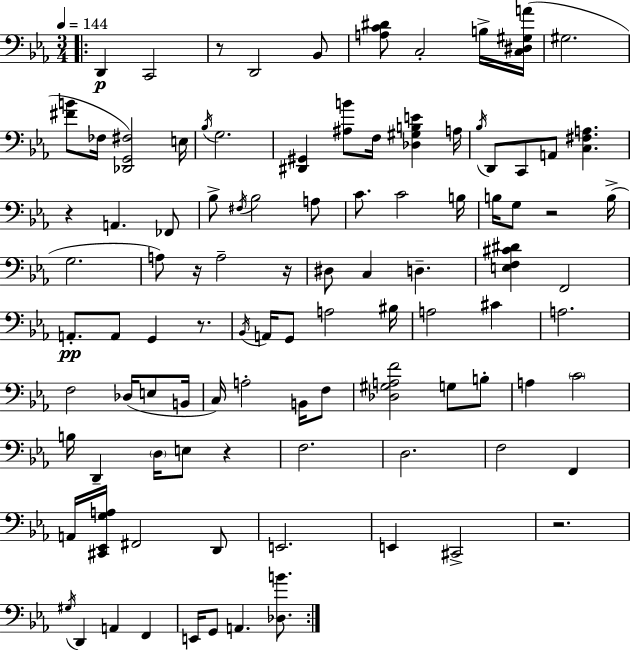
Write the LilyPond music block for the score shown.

{
  \clef bass
  \numericTimeSignature
  \time 3/4
  \key c \minor
  \tempo 4 = 144
  \repeat volta 2 { \bar ".|:" d,4\p c,2 | r8 d,2 bes,8 | <a c' dis'>8 c2-. b16-> <c dis gis a'>16( | gis2. | \break <fis' b'>8 fes16 <des, g, fis>2) e16 | \acciaccatura { bes16 } g2. | <dis, gis,>4 <ais b'>8 f16 <des gis b e'>4 a16 | \acciaccatura { bes16 } d,8 c,8 a,8 <c fis a>4. | \break r4 a,4. fes,8 | bes8-> \acciaccatura { fis16 } bes2 a8 | c'8. c'2 b16 | b16 g8 r2 b16->( | \break g2. | a8) r16 a2-- r16 | dis8 c4 d4.-- | <e f cis' dis'>4 f,2 | \break a,8.-.\pp a,8 g,4 r8. | \acciaccatura { bes,16 } a,16 g,8 a2 bis16 | a2 cis'4 | a2. | \break f2 des16( e8 b,16 | c16) a2-. b,16 f8 | <des gis a f'>2 g8 b8-. | a4 \parenthesize c'2 | \break b16 d,4-- \parenthesize d16 e8 r4 | f2. | d2. | f2 f,4 | \break a,16 <cis, ees, g a>16 fis,2 d,8 | e,2. | e,4 cis,2-> | r2. | \break \acciaccatura { gis16 } d,4 a,4 f,4 | e,16 g,8 a,4. <des b'>8. | }
}